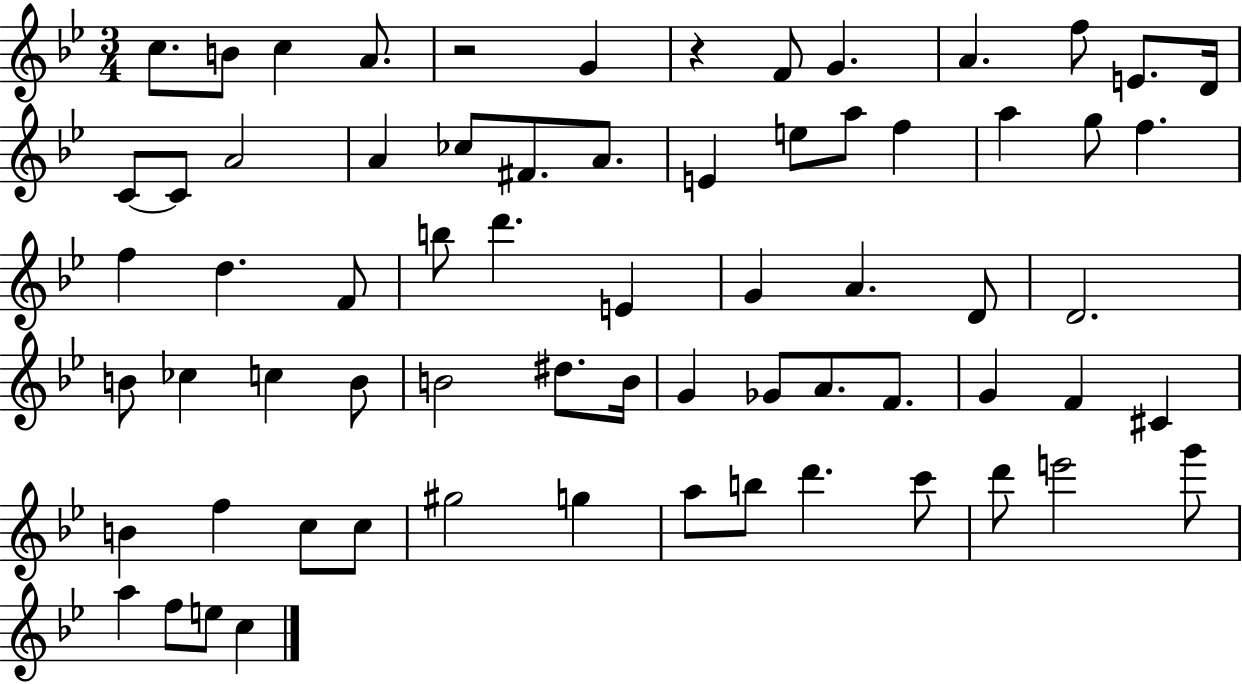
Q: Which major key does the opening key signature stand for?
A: Bb major